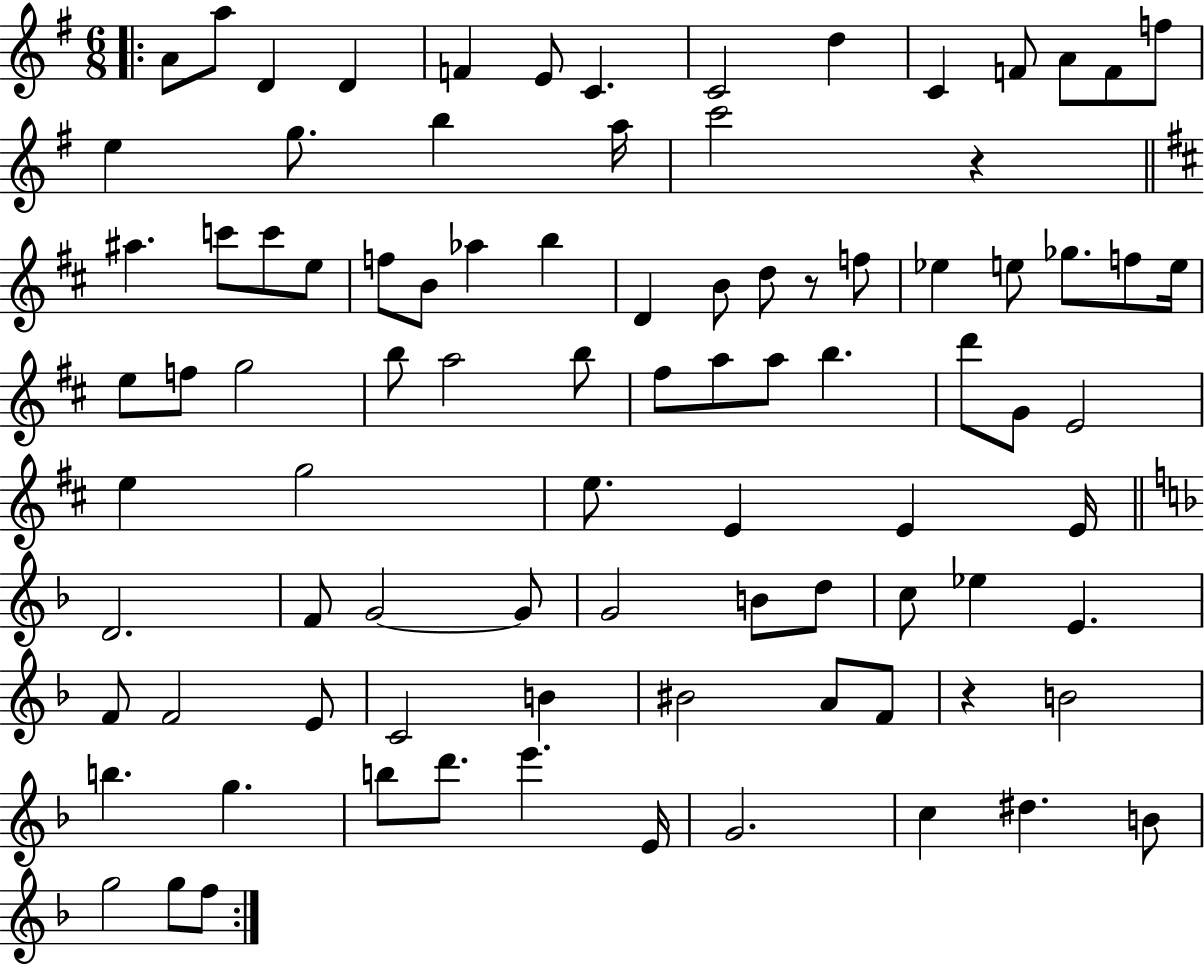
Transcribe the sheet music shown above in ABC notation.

X:1
T:
M:6/8
L:1/8
K:G
|: A a D2 D2 | =F2 E C3 | C4 d2 | C2 =F A =F =f |
e2 g3/2 b2 a/2 | c'4 z2 ||
K:Bm
^a3 =c' =c' e | =f B _a2 b2 | D2 B d z =f | _e2 =e _g3/2 =f =e/2 |
e =f g4 | b a4 b | f a a b3 | d' G E4 |
e2 g4 | e3/2 E2 E2 E/2 ||
K:Dm
D6 | F G4- G | G4 =B d | c _e2 =E3 |
F F4 E | C4 =B2 | ^B4 A F | z2 =B4 |
=b3 g3 | =b d'3/2 e'3 E/2 | G6 | c2 ^d3 =B |
g4 g f :|